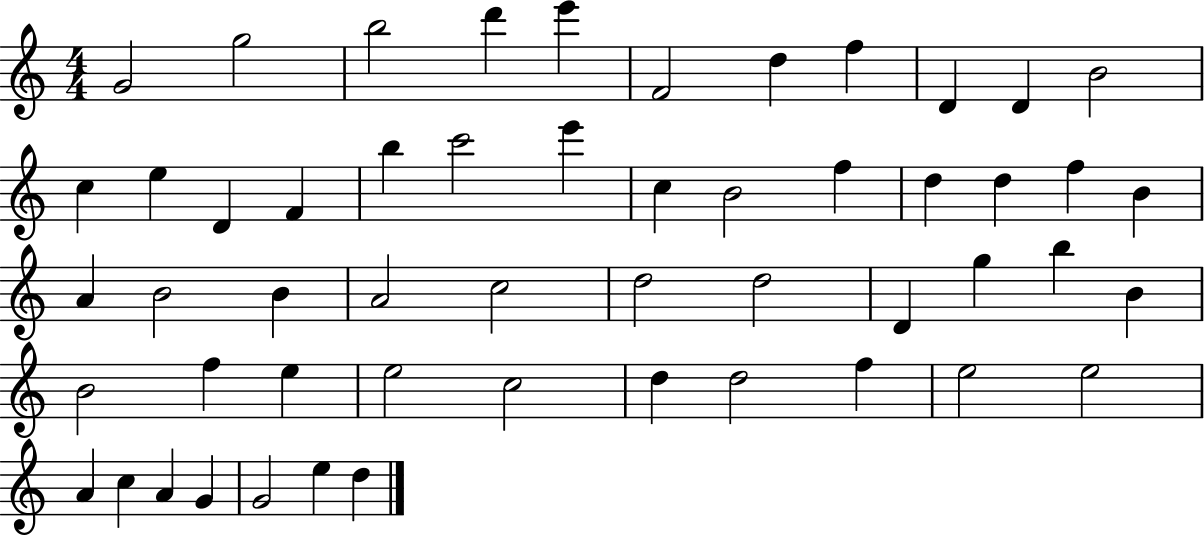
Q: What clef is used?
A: treble